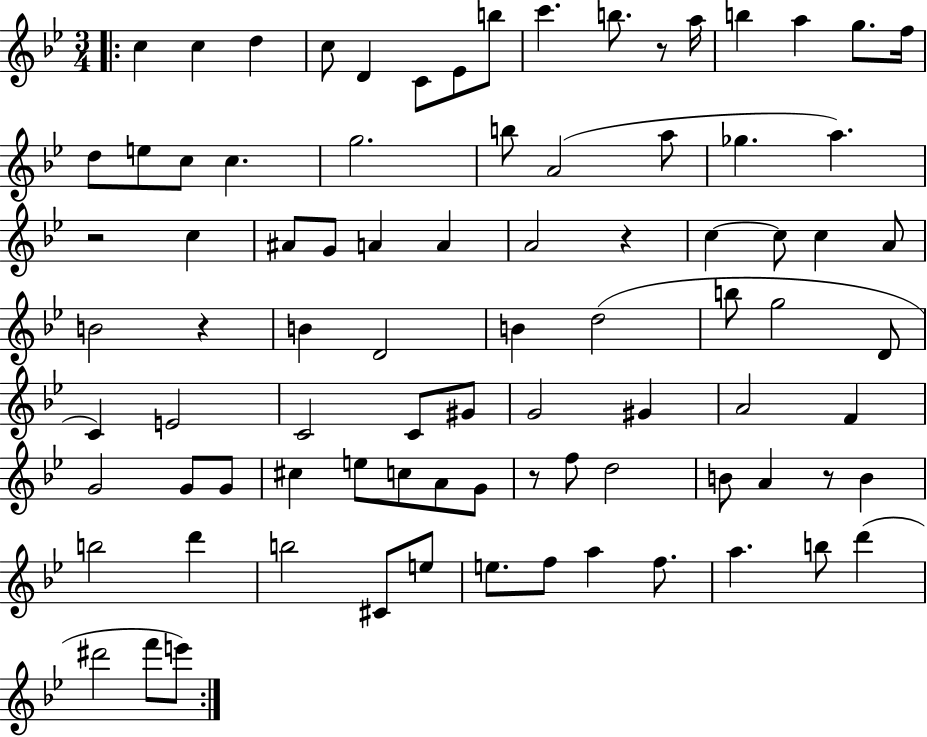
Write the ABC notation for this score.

X:1
T:
M:3/4
L:1/8
K:Bb
|: c2 c2 d2 | c D2 C E =b | c'3 =b3/2 z a/2 | =b2 a2 g3/2 f/2 |
d =e c c3 | g6 | =b (A4 a | _g3 a3) |
z4 c2 | ^A G =A2 =A2 | A4 z2 | c2- c c2 A |
=B4 z2 | =B2 D4 | =B2 (d4 | =b g4 D |
C2) =E4 | C4 C ^G | G4 ^G2 | A4 F2 |
G4 G G | ^c2 =e =c A G | z f d4 | =B A2 z =B2 |
=b4 d'2 | =b4 ^C =e | =e3/2 f a2 f3/2 | a3 =b (d'2 |
^d'4 f' =e') :|